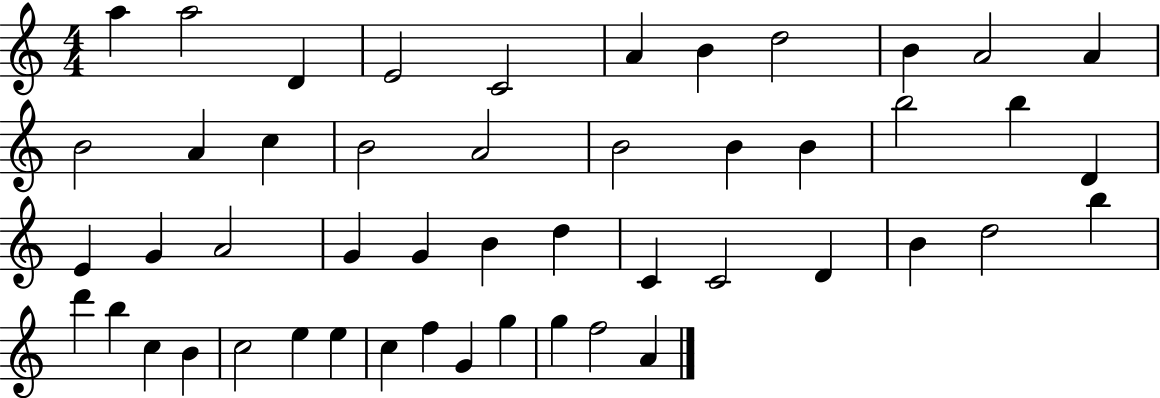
{
  \clef treble
  \numericTimeSignature
  \time 4/4
  \key c \major
  a''4 a''2 d'4 | e'2 c'2 | a'4 b'4 d''2 | b'4 a'2 a'4 | \break b'2 a'4 c''4 | b'2 a'2 | b'2 b'4 b'4 | b''2 b''4 d'4 | \break e'4 g'4 a'2 | g'4 g'4 b'4 d''4 | c'4 c'2 d'4 | b'4 d''2 b''4 | \break d'''4 b''4 c''4 b'4 | c''2 e''4 e''4 | c''4 f''4 g'4 g''4 | g''4 f''2 a'4 | \break \bar "|."
}